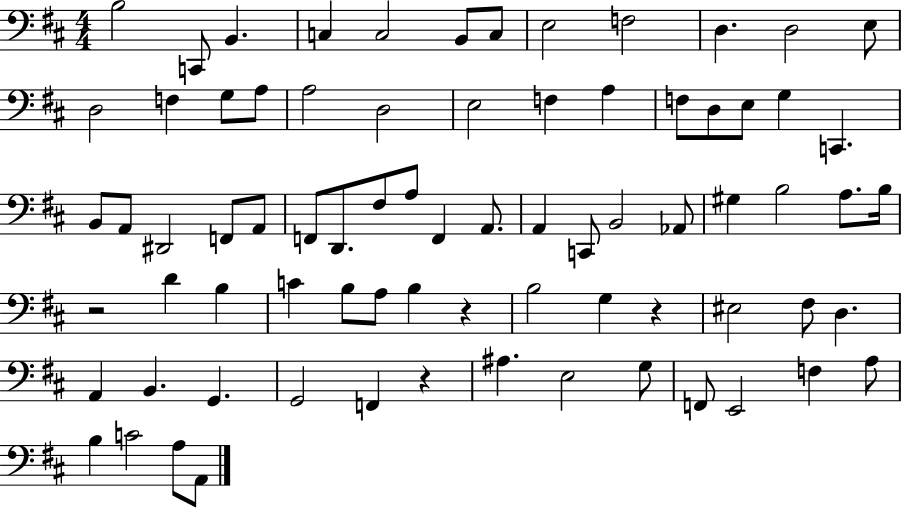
X:1
T:
M:4/4
L:1/8
K:D clef=bass
B,4 =C,, B,,3 | =C,2 =C,4 B,, =C, | E,4 =F,4 | D,3 D,4 E, |
D,4 =F,2 G, A, | A,4 D,4 | E,4 =F,2 A,2 | =F, D, E, G,2 =C,,3 |
B,, A,, ^D,,4 =F,, A,, | =F,, D,,3/2 ^F, A, =F,,2 A,,3/2 | A,,2 =C,, B,,4 _A,, | ^G,2 B,4 A,3/2 B,/2 |
z4 D2 B,2 | =C2 B, A, B,2 z2 | B,4 G,2 z2 | ^E,4 F, D,3 |
A,,2 B,,3 G,,3 | G,,4 =F,,2 z2 | ^A,3 E,4 G, | =F,, E,,4 =F,2 A, |
B,2 =C4 A, A,, |]